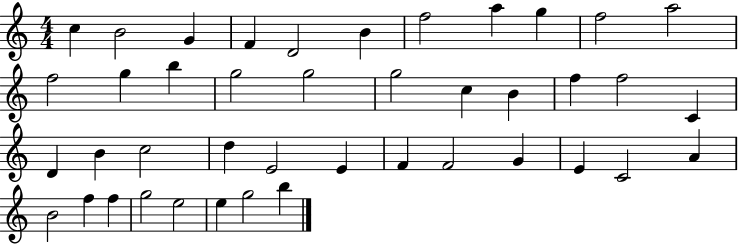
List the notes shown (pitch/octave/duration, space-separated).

C5/q B4/h G4/q F4/q D4/h B4/q F5/h A5/q G5/q F5/h A5/h F5/h G5/q B5/q G5/h G5/h G5/h C5/q B4/q F5/q F5/h C4/q D4/q B4/q C5/h D5/q E4/h E4/q F4/q F4/h G4/q E4/q C4/h A4/q B4/h F5/q F5/q G5/h E5/h E5/q G5/h B5/q